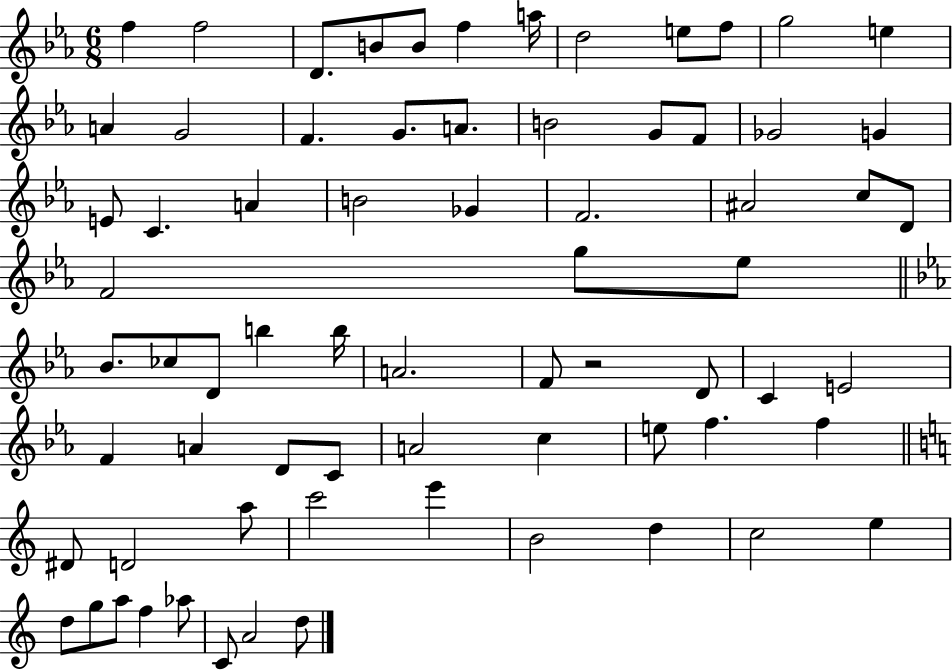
X:1
T:
M:6/8
L:1/8
K:Eb
f2 f4 | D3/2 =B =B f2 =a/2 | d4 =e f | g4 =e2 |
=A2 G4 | F3 G3/2 =A3/2 | =B4 G F | _G4 =G2 |
=E C3 =A2 | =B4 _G2 | F6 | ^A4 c D |
F4 g e ||
K:Eb
B3/2 _c D =b2 =b/2 | =A6 | F z4 D | C2 =E4 |
F2 =A2 D C | =A4 c2 | =e f3 f2 ||
K:C
^D =D4 a | c'4 e'2 | B4 d2 | c4 e2 |
d g a f2 _a | C A4 d |]